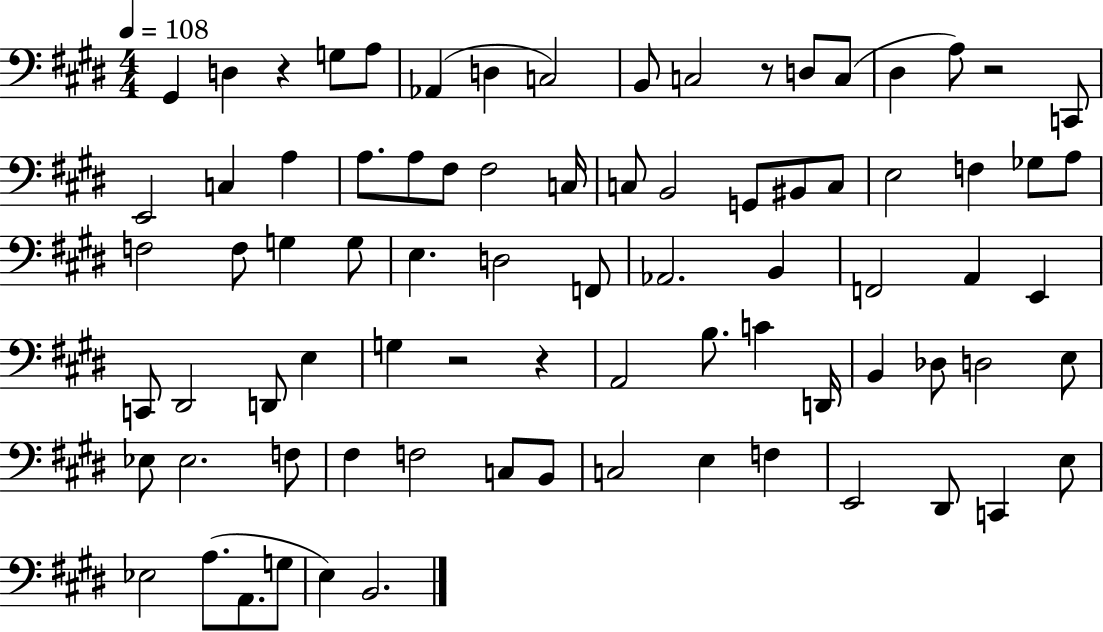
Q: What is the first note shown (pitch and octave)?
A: G#2